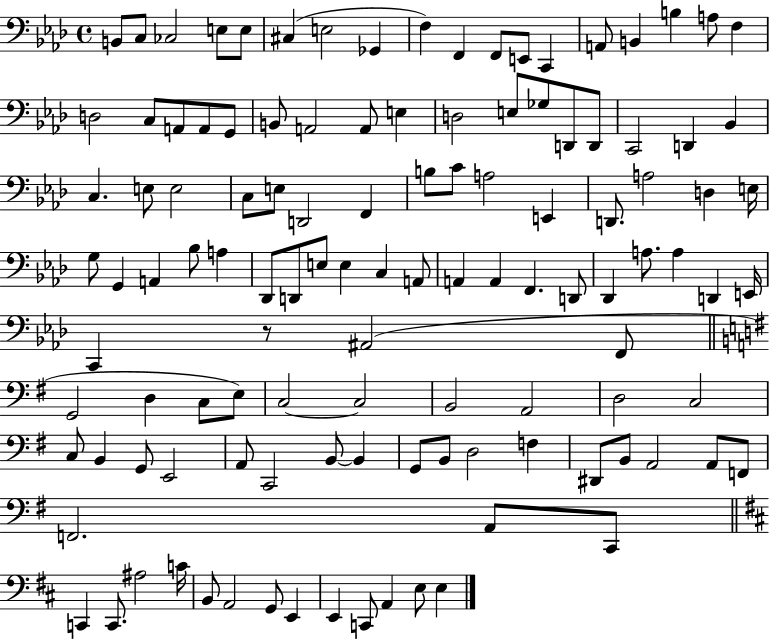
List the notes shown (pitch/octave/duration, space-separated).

B2/e C3/e Cb3/h E3/e E3/e C#3/q E3/h Gb2/q F3/q F2/q F2/e E2/e C2/q A2/e B2/q B3/q A3/e F3/q D3/h C3/e A2/e A2/e G2/e B2/e A2/h A2/e E3/q D3/h E3/e Gb3/e D2/e D2/e C2/h D2/q Bb2/q C3/q. E3/e E3/h C3/e E3/e D2/h F2/q B3/e C4/e A3/h E2/q D2/e. A3/h D3/q E3/s G3/e G2/q A2/q Bb3/e A3/q Db2/e D2/e E3/e E3/q C3/q A2/e A2/q A2/q F2/q. D2/e Db2/q A3/e. A3/q D2/q E2/s C2/q R/e A#2/h F2/e G2/h D3/q C3/e E3/e C3/h C3/h B2/h A2/h D3/h C3/h C3/e B2/q G2/e E2/h A2/e C2/h B2/e B2/q G2/e B2/e D3/h F3/q D#2/e B2/e A2/h A2/e F2/e F2/h. A2/e C2/e C2/q C2/e. A#3/h C4/s B2/e A2/h G2/e E2/q E2/q C2/e A2/q E3/e E3/q